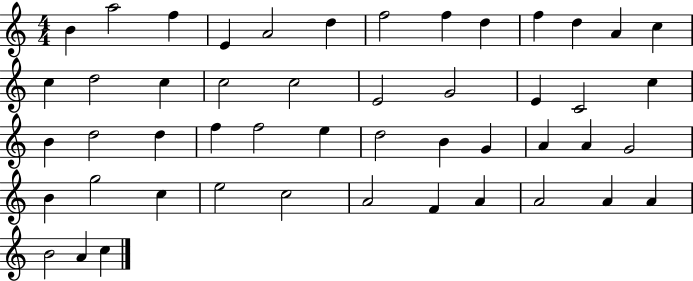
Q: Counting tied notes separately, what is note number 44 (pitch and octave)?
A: A4